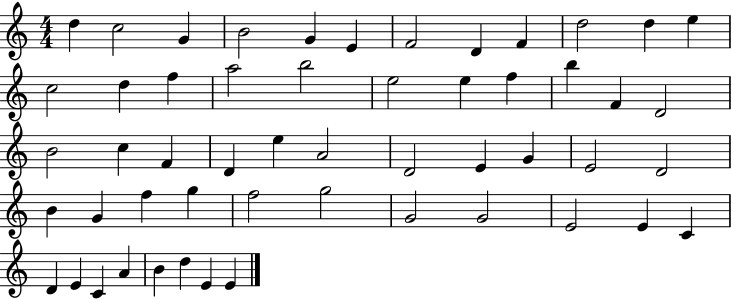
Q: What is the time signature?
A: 4/4